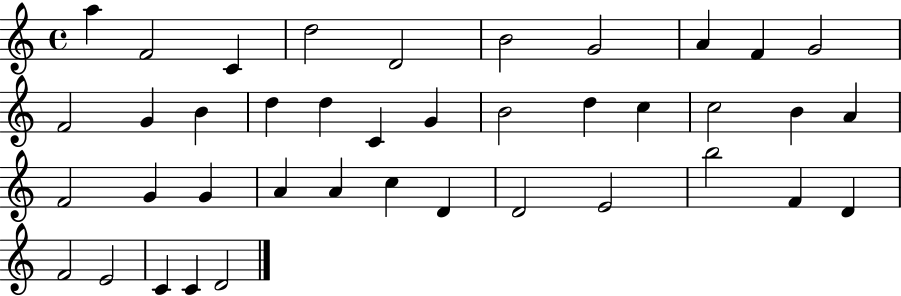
X:1
T:
M:C
L:1/8
K:C
a2 F4 C2 | d4 D4 | B4 G4 | A2 F2 G4 |
F4 G2 B2 | d2 d2 C2 G2 | B4 d2 c2 | c4 B2 A2 |
F4 G2 G2 | A2 A2 c2 D2 | D4 E4 | b4 F2 D2 |
F4 E4 | C2 C2 D4 |]